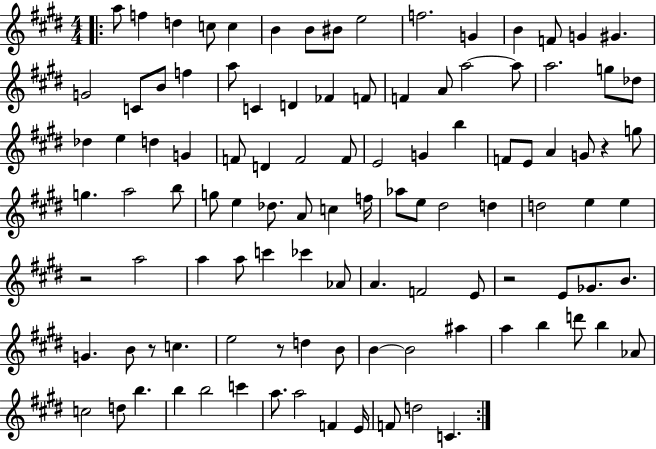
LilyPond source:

{
  \clef treble
  \numericTimeSignature
  \time 4/4
  \key e \major
  \repeat volta 2 { \bar ".|:" a''8 f''4 d''4 c''8 c''4 | b'4 b'8 bis'8 e''2 | f''2. g'4 | b'4 f'8 g'4 gis'4. | \break g'2 c'8 b'8 f''4 | a''8 c'4 d'4 fes'4 f'8 | f'4 a'8 a''2~ a''8 | a''2. g''8 des''8 | \break des''4 e''4 d''4 g'4 | f'8 d'4 f'2 f'8 | e'2 g'4 b''4 | f'8 e'8 a'4 g'8 r4 g''8 | \break g''4. a''2 b''8 | g''8 e''4 des''8. a'8 c''4 f''16 | aes''8 e''8 dis''2 d''4 | d''2 e''4 e''4 | \break r2 a''2 | a''4 a''8 c'''4 ces'''4 aes'8 | a'4. f'2 e'8 | r2 e'8 ges'8. b'8. | \break g'4. b'8 r8 c''4. | e''2 r8 d''4 b'8 | b'4~ b'2 ais''4 | a''4 b''4 d'''8 b''4 aes'8 | \break c''2 d''8 b''4. | b''4 b''2 c'''4 | a''8. a''2 f'4 e'16 | f'8 d''2 c'4. | \break }
}